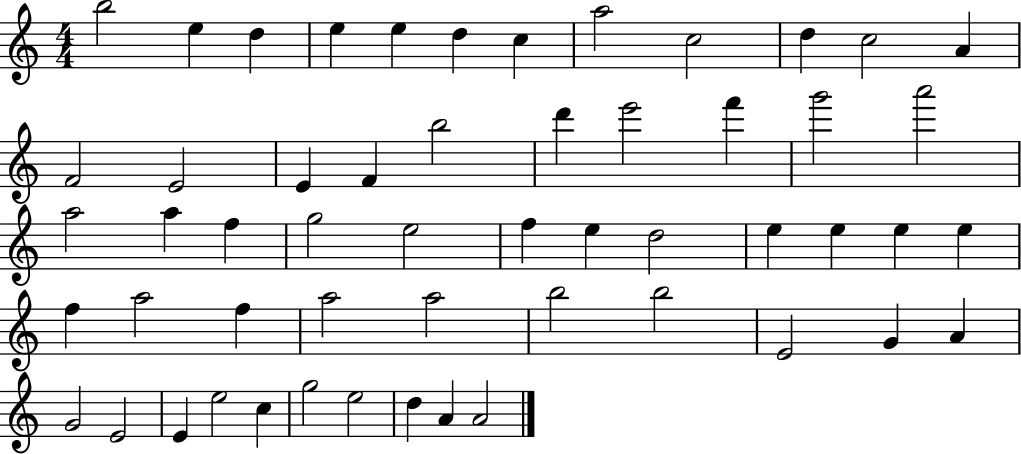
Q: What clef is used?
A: treble